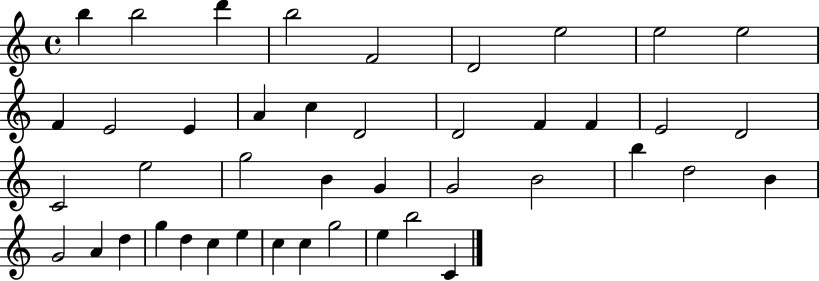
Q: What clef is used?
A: treble